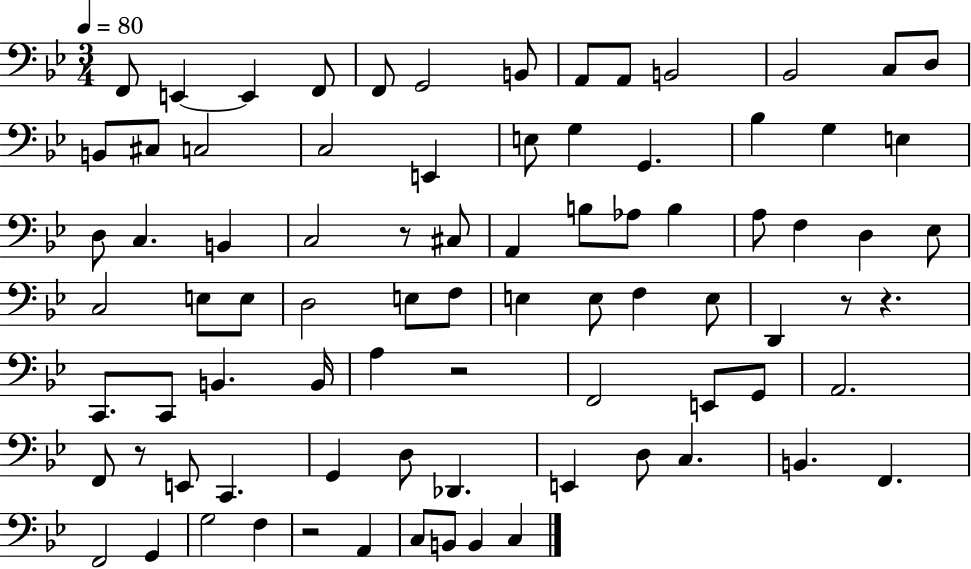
X:1
T:
M:3/4
L:1/8
Q:1/4=80
K:Bb clef=bass
F,, =E,,2- =E,,2 F,, | F,, G,,4 =B,, | A,, A,, =B,,4 | B,,4 C, D, |
=B,, ^C, =C,4 | C,4 =E,,2 | =E, G,2 G,,3 | B,2 G,2 =E,2 |
D, C,3 =B,,2 | C,4 z ^C, | A,,2 =B, _A, =B,2 | A, F,2 D,2 E, |
C,4 =E, =E, | D,4 =E, F, | =E,2 =E, F,2 =E, | D,,2 z z3 |
C,,3/2 C,, =B,,3 =B,,/2 | A,2 z4 | F,,4 =E,, G,, | A,,6 |
F,, z =E,, C,,3 | G,,2 D, _D,,3 | =E,,2 D, C,3 | =B,,3 F,,3 |
F,,4 G,,2 | G,4 F,2 | z4 A,,2 | C, =B,, =B,,2 C,2 |]